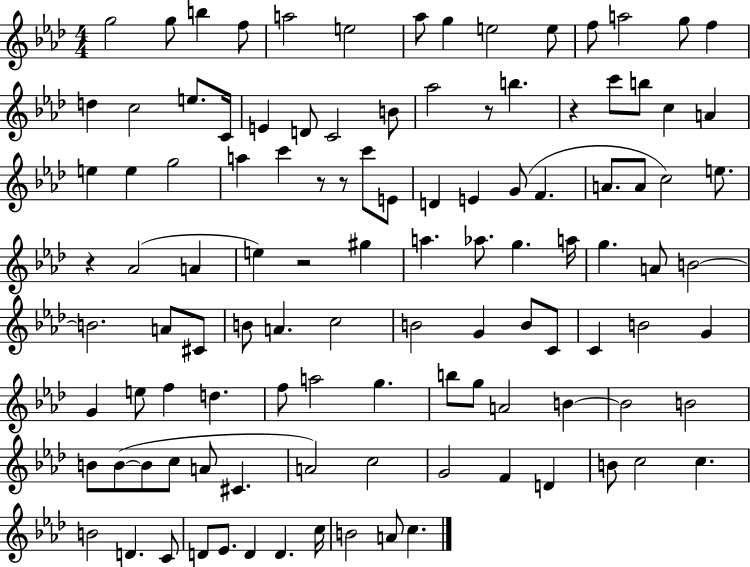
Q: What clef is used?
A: treble